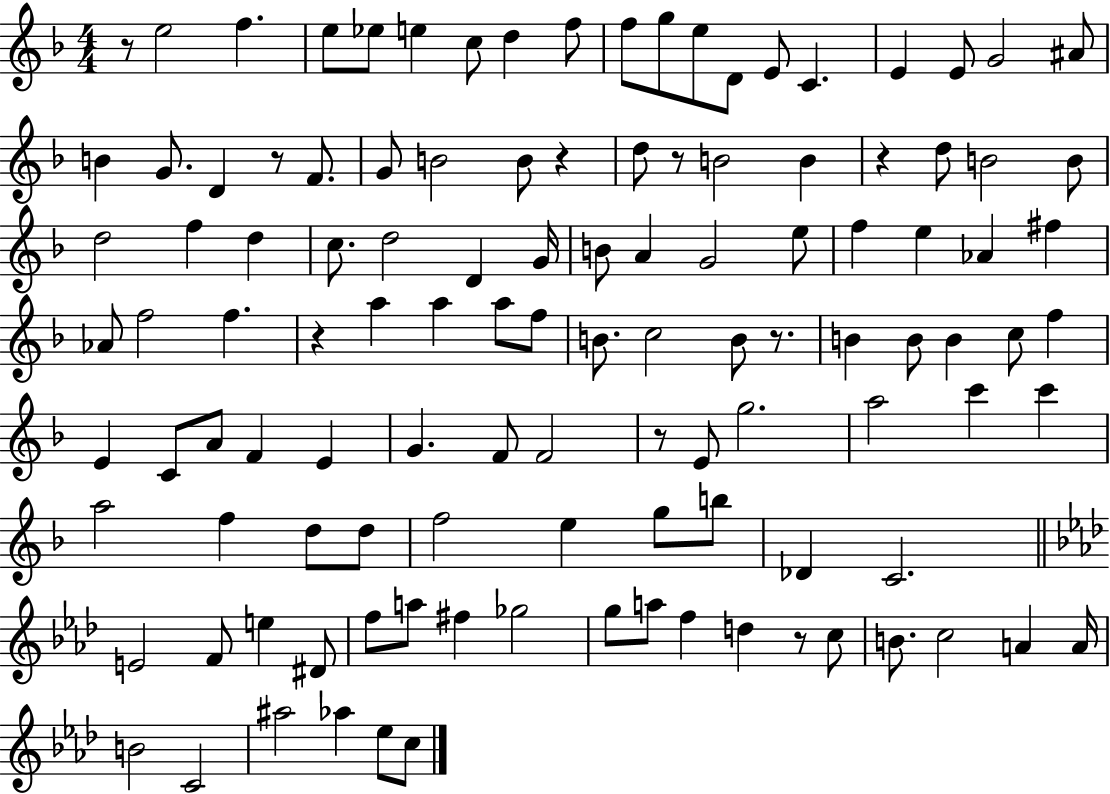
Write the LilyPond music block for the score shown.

{
  \clef treble
  \numericTimeSignature
  \time 4/4
  \key f \major
  r8 e''2 f''4. | e''8 ees''8 e''4 c''8 d''4 f''8 | f''8 g''8 e''8 d'8 e'8 c'4. | e'4 e'8 g'2 ais'8 | \break b'4 g'8. d'4 r8 f'8. | g'8 b'2 b'8 r4 | d''8 r8 b'2 b'4 | r4 d''8 b'2 b'8 | \break d''2 f''4 d''4 | c''8. d''2 d'4 g'16 | b'8 a'4 g'2 e''8 | f''4 e''4 aes'4 fis''4 | \break aes'8 f''2 f''4. | r4 a''4 a''4 a''8 f''8 | b'8. c''2 b'8 r8. | b'4 b'8 b'4 c''8 f''4 | \break e'4 c'8 a'8 f'4 e'4 | g'4. f'8 f'2 | r8 e'8 g''2. | a''2 c'''4 c'''4 | \break a''2 f''4 d''8 d''8 | f''2 e''4 g''8 b''8 | des'4 c'2. | \bar "||" \break \key aes \major e'2 f'8 e''4 dis'8 | f''8 a''8 fis''4 ges''2 | g''8 a''8 f''4 d''4 r8 c''8 | b'8. c''2 a'4 a'16 | \break b'2 c'2 | ais''2 aes''4 ees''8 c''8 | \bar "|."
}